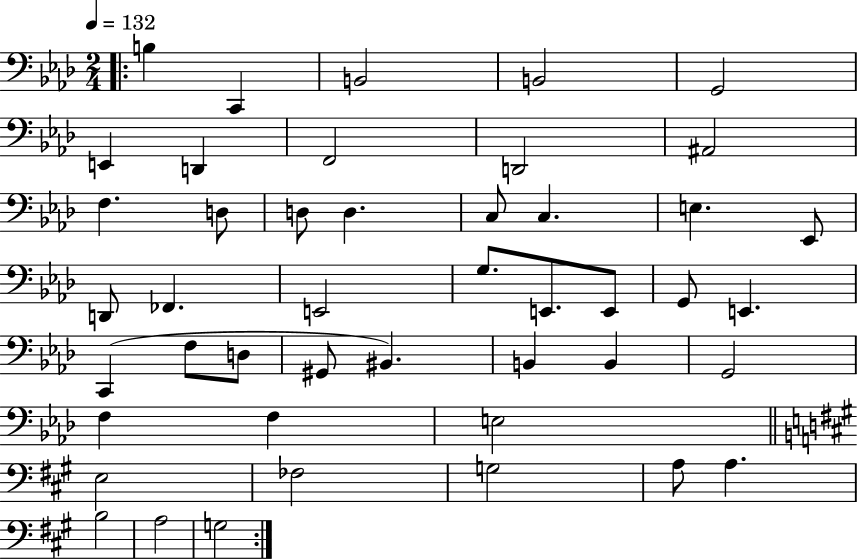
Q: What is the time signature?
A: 2/4